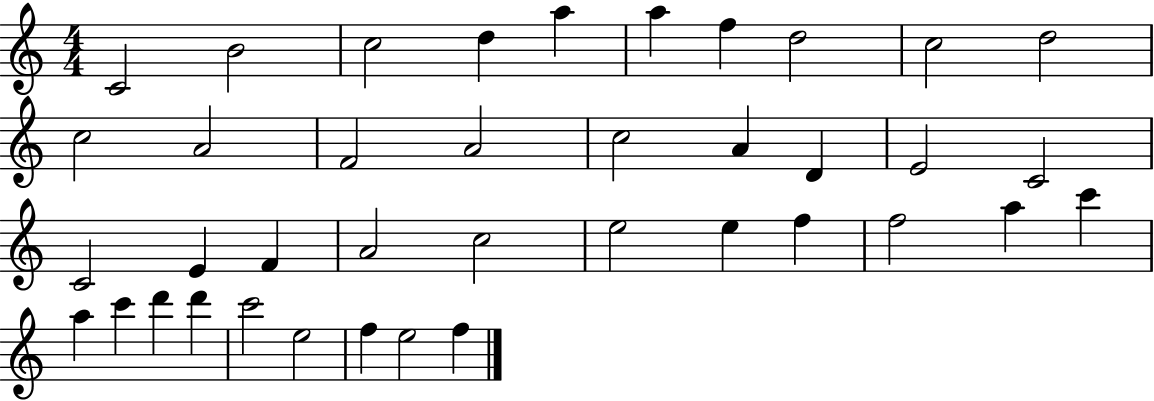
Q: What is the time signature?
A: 4/4